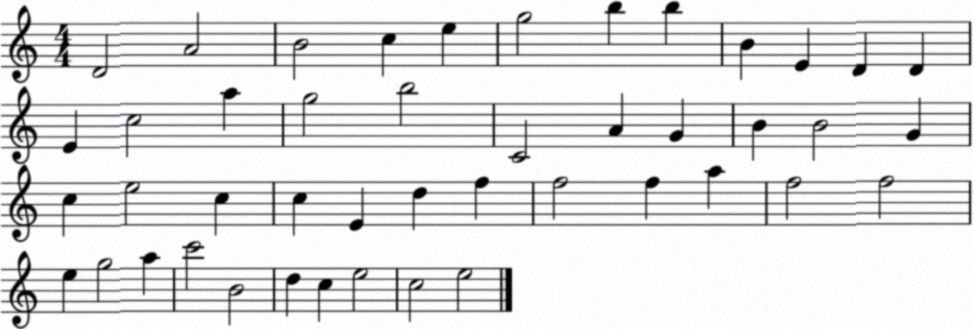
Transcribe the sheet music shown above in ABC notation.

X:1
T:
M:4/4
L:1/8
K:C
D4 A4 | B4 c2 e2 | g4 b2 b2 | B2 E2 D2 D2 |
E2 c4 a2 | g4 b4 | C4 A2 G2 | B2 B4 G2 |
c2 e4 c2 | c2 E2 d2 f2 | f4 f2 a2 | f4 f4 |
e2 g4 a2 | c'4 B4 | d2 c2 e4 | c4 e4 |]